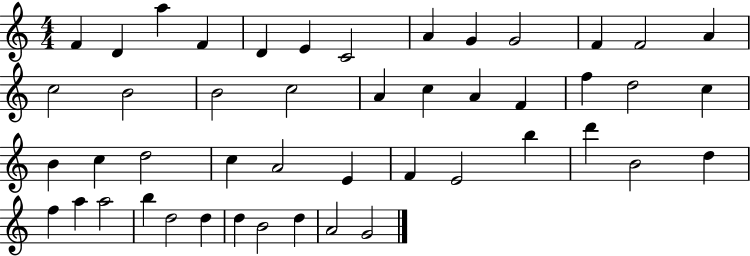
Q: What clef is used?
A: treble